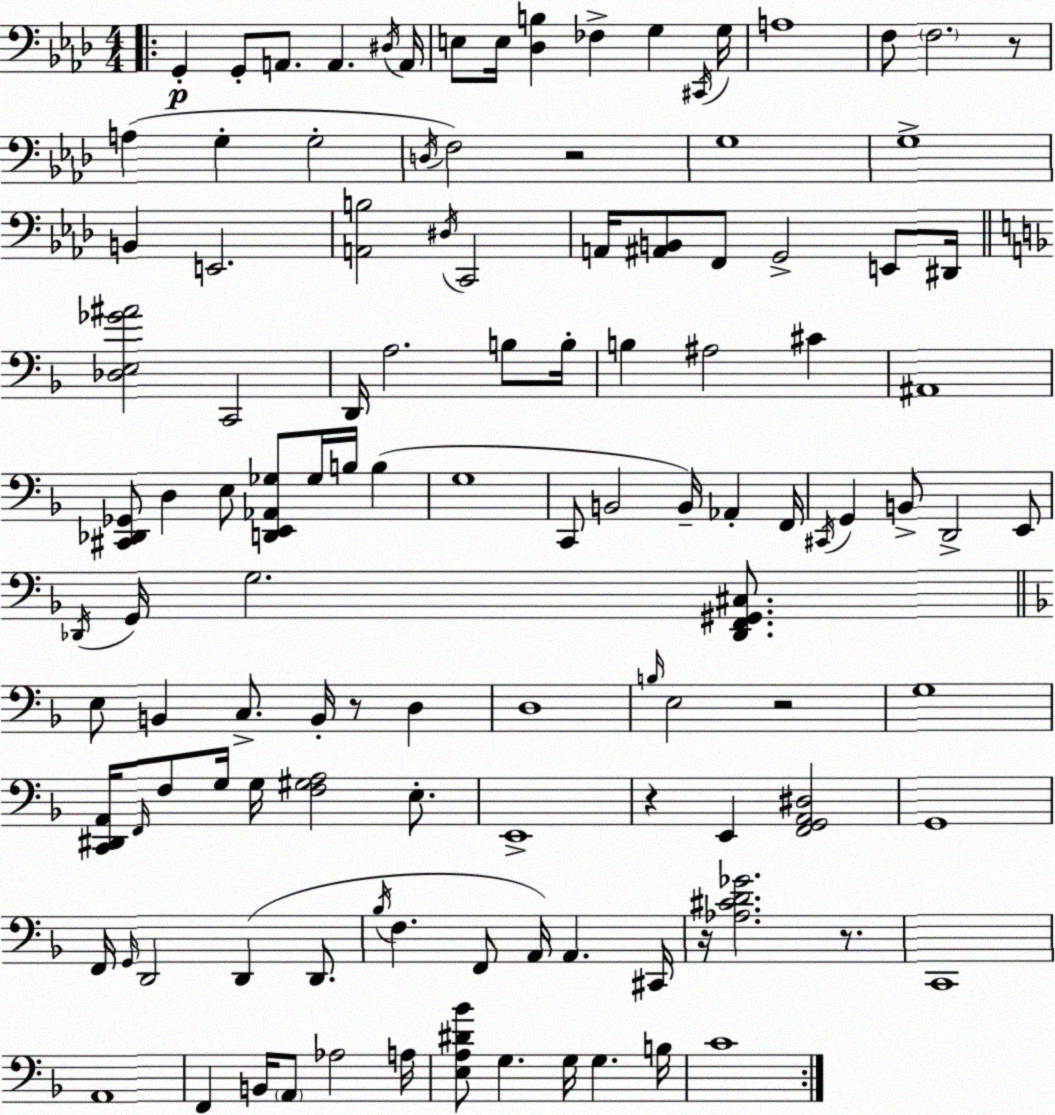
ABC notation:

X:1
T:
M:4/4
L:1/8
K:Fm clef=bass
|: !p!.G,,2 .G,, =A,,3/2 =A,,3 {/^D,/2} =A,,/2 | =E, =E,/2 [D,=B,]2 !accent!_F,2 G,2 {/^C,,/2} G,/2 | =A,8 | F, F,6 z |
(=A,2 .G,2 .G,4 | {/=D,/2} F,4) z4 | G,8 | !accent!G,8 |
=B,,2 =E,,6 | [=A,,=B,]4 {/^D,/2} C,,4 | =A,,/2 [^A,,=B,,] F,, !accent!G,,4 =E,, ^D,,/2 ||
K:Dm clef=bass
[_D,E,_G^A]4 C,,4 | D,,/2 A,6 =B, .=B,/2 | =B,2 ^A,4 ^C2 | ^A,,8 |
[^C,,_D,,_G,,] =D,2 E, [=D,,E,,_A,,_G,] _G,/2 =B,/2 (=B,2 | G,8 | C,, =B,,4 !tenuto!=B,,/2) ._A,,2 F,,/2 | {/^C,,/2} G,,2 !accent!=B,, !accent!D,,4 E,, |
{/_D,,/2} G,,/2 G,6 [_D,,F,,^G,,^C,]3/2 ||
K:F clef=bass
E, =B,,2 !accent!C,3/2 .=B,,/2 z D,2 | D,8 | {=B,/2} E,4 z4 | G,8 |
[C,,^D,,A,,]/2 {F,,/2} F, G,/2 G,/2 [F,^G,A,]4 .E,3/2 | !accent!E,,8 | z2 E,,2 [F,,G,,A,,^D,]4 | G,,8 |
F,,/2 {G,,/2} D,,4 (D,,2 D,,3/2 | {/B,/2} F,3 F,, A,,/2) A,,3 ^C,,/2 | z/2 [_A,^CD_G]6 z3/2 | C,,8 |
A,,8 | F,,2 =B,,/2 A,, _A,4 =A,/2 | [E,A,^DB] G,3 G,/2 G,3 =B,/2 | C8 :|